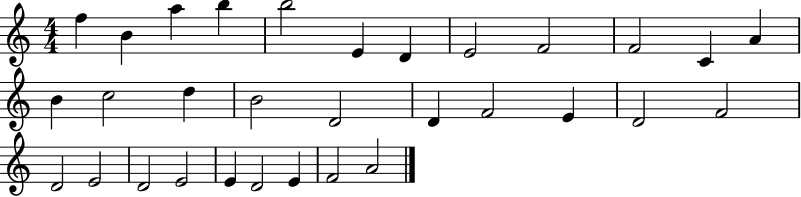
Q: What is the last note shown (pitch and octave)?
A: A4